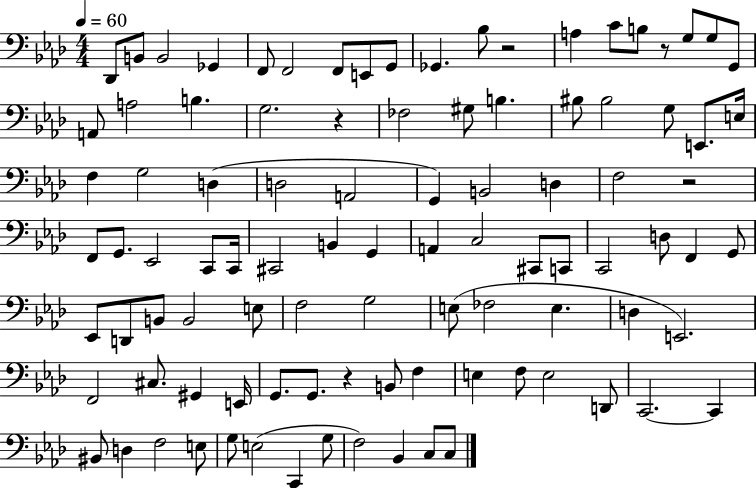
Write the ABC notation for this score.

X:1
T:
M:4/4
L:1/8
Q:1/4=60
K:Ab clef=bass
D,, =B,, =B,,4 _G,,2 | F,, F,,4 F,, =E,, G,, | _G,,3 B, z4 | =A,2 C =B, z G, G, G,, |
=A,, =A,4 =B,3 | G,6 z2 | _F,4 ^G, =B,3 | ^B, ^B,4 G, =E,,3/2 =E,/2 |
F,2 G,4 (=D,2 | =D,4 =A,,4 | G,,2) =B,,4 =D,2 | F,4 z4 |
F,, G,,3/2 E,,4 C,, C,,/2 | ^C,,4 =B,,2 G,,2 | =A,,2 C,4 ^C,, =C,, | C,,4 =D, F,,2 G,, |
E,, =D,, =B,, =B,,4 =E, | F,4 G,4 | (=E, _F,4 =E,3 | =D,2 =E,,6) |
F,,4 ^C,3/2 ^G,,2 =E,,/2 | G,,3/2 G,,3/2 z2 =B,, F,2 | =E,2 F, =E,4 =D,, | C,,6- C,,2 |
^B,, =D,2 F,4 =E, | G, (=E,4 C,,2 G, | F,4) B,,2 C, C, |]